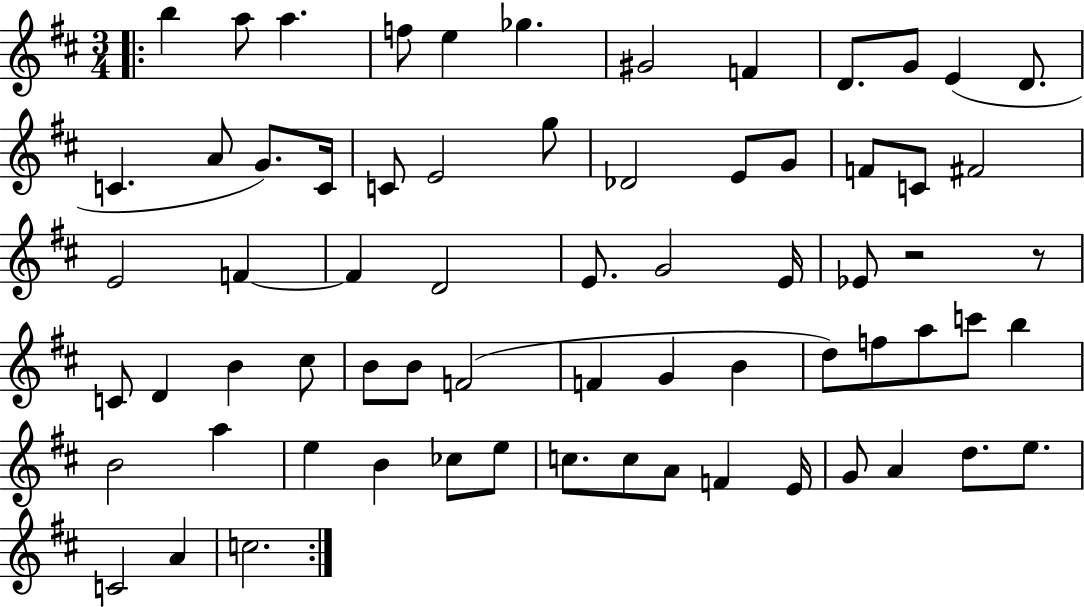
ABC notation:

X:1
T:
M:3/4
L:1/8
K:D
|: b2 a a3 | =f e2 _g3 | ^G4 =F2 | D3/2 G (E2 D3/2 |
=C3 A G3/2) =C/2 | =C E4 g | _D4 E G | =F =C ^F4 |
E4 =F2- | =F2 D4 | E3/2 G4 E/2 | _E z4 z |
=C D2 B2 ^c | B B (=F4 | =F2 G2 B2 | d) =f a =c' b2 |
B4 a2 | e2 B2 _c e | =c3/2 =c A =F2 E/2 | G A2 d3/2 e3/2 |
=C4 A2 | =c6 :|